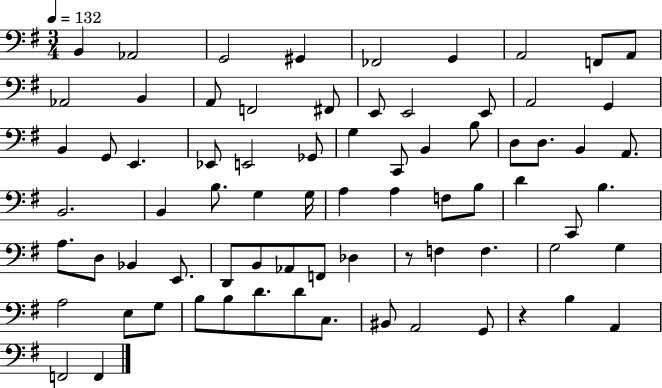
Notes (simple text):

B2/q Ab2/h G2/h G#2/q Fb2/h G2/q A2/h F2/e A2/e Ab2/h B2/q A2/e F2/h F#2/e E2/e E2/h E2/e A2/h G2/q B2/q G2/e E2/q. Eb2/e E2/h Gb2/e G3/q C2/e B2/q B3/e D3/e D3/e. B2/q A2/e. B2/h. B2/q B3/e. G3/q G3/s A3/q A3/q F3/e B3/e D4/q C2/e B3/q. A3/e. D3/e Bb2/q E2/e. D2/e B2/e Ab2/e F2/e Db3/q R/e F3/q F3/q. G3/h G3/q A3/h E3/e G3/e B3/e B3/e D4/e. D4/e C3/e. B#2/e A2/h G2/e R/q B3/q A2/q F2/h F2/q